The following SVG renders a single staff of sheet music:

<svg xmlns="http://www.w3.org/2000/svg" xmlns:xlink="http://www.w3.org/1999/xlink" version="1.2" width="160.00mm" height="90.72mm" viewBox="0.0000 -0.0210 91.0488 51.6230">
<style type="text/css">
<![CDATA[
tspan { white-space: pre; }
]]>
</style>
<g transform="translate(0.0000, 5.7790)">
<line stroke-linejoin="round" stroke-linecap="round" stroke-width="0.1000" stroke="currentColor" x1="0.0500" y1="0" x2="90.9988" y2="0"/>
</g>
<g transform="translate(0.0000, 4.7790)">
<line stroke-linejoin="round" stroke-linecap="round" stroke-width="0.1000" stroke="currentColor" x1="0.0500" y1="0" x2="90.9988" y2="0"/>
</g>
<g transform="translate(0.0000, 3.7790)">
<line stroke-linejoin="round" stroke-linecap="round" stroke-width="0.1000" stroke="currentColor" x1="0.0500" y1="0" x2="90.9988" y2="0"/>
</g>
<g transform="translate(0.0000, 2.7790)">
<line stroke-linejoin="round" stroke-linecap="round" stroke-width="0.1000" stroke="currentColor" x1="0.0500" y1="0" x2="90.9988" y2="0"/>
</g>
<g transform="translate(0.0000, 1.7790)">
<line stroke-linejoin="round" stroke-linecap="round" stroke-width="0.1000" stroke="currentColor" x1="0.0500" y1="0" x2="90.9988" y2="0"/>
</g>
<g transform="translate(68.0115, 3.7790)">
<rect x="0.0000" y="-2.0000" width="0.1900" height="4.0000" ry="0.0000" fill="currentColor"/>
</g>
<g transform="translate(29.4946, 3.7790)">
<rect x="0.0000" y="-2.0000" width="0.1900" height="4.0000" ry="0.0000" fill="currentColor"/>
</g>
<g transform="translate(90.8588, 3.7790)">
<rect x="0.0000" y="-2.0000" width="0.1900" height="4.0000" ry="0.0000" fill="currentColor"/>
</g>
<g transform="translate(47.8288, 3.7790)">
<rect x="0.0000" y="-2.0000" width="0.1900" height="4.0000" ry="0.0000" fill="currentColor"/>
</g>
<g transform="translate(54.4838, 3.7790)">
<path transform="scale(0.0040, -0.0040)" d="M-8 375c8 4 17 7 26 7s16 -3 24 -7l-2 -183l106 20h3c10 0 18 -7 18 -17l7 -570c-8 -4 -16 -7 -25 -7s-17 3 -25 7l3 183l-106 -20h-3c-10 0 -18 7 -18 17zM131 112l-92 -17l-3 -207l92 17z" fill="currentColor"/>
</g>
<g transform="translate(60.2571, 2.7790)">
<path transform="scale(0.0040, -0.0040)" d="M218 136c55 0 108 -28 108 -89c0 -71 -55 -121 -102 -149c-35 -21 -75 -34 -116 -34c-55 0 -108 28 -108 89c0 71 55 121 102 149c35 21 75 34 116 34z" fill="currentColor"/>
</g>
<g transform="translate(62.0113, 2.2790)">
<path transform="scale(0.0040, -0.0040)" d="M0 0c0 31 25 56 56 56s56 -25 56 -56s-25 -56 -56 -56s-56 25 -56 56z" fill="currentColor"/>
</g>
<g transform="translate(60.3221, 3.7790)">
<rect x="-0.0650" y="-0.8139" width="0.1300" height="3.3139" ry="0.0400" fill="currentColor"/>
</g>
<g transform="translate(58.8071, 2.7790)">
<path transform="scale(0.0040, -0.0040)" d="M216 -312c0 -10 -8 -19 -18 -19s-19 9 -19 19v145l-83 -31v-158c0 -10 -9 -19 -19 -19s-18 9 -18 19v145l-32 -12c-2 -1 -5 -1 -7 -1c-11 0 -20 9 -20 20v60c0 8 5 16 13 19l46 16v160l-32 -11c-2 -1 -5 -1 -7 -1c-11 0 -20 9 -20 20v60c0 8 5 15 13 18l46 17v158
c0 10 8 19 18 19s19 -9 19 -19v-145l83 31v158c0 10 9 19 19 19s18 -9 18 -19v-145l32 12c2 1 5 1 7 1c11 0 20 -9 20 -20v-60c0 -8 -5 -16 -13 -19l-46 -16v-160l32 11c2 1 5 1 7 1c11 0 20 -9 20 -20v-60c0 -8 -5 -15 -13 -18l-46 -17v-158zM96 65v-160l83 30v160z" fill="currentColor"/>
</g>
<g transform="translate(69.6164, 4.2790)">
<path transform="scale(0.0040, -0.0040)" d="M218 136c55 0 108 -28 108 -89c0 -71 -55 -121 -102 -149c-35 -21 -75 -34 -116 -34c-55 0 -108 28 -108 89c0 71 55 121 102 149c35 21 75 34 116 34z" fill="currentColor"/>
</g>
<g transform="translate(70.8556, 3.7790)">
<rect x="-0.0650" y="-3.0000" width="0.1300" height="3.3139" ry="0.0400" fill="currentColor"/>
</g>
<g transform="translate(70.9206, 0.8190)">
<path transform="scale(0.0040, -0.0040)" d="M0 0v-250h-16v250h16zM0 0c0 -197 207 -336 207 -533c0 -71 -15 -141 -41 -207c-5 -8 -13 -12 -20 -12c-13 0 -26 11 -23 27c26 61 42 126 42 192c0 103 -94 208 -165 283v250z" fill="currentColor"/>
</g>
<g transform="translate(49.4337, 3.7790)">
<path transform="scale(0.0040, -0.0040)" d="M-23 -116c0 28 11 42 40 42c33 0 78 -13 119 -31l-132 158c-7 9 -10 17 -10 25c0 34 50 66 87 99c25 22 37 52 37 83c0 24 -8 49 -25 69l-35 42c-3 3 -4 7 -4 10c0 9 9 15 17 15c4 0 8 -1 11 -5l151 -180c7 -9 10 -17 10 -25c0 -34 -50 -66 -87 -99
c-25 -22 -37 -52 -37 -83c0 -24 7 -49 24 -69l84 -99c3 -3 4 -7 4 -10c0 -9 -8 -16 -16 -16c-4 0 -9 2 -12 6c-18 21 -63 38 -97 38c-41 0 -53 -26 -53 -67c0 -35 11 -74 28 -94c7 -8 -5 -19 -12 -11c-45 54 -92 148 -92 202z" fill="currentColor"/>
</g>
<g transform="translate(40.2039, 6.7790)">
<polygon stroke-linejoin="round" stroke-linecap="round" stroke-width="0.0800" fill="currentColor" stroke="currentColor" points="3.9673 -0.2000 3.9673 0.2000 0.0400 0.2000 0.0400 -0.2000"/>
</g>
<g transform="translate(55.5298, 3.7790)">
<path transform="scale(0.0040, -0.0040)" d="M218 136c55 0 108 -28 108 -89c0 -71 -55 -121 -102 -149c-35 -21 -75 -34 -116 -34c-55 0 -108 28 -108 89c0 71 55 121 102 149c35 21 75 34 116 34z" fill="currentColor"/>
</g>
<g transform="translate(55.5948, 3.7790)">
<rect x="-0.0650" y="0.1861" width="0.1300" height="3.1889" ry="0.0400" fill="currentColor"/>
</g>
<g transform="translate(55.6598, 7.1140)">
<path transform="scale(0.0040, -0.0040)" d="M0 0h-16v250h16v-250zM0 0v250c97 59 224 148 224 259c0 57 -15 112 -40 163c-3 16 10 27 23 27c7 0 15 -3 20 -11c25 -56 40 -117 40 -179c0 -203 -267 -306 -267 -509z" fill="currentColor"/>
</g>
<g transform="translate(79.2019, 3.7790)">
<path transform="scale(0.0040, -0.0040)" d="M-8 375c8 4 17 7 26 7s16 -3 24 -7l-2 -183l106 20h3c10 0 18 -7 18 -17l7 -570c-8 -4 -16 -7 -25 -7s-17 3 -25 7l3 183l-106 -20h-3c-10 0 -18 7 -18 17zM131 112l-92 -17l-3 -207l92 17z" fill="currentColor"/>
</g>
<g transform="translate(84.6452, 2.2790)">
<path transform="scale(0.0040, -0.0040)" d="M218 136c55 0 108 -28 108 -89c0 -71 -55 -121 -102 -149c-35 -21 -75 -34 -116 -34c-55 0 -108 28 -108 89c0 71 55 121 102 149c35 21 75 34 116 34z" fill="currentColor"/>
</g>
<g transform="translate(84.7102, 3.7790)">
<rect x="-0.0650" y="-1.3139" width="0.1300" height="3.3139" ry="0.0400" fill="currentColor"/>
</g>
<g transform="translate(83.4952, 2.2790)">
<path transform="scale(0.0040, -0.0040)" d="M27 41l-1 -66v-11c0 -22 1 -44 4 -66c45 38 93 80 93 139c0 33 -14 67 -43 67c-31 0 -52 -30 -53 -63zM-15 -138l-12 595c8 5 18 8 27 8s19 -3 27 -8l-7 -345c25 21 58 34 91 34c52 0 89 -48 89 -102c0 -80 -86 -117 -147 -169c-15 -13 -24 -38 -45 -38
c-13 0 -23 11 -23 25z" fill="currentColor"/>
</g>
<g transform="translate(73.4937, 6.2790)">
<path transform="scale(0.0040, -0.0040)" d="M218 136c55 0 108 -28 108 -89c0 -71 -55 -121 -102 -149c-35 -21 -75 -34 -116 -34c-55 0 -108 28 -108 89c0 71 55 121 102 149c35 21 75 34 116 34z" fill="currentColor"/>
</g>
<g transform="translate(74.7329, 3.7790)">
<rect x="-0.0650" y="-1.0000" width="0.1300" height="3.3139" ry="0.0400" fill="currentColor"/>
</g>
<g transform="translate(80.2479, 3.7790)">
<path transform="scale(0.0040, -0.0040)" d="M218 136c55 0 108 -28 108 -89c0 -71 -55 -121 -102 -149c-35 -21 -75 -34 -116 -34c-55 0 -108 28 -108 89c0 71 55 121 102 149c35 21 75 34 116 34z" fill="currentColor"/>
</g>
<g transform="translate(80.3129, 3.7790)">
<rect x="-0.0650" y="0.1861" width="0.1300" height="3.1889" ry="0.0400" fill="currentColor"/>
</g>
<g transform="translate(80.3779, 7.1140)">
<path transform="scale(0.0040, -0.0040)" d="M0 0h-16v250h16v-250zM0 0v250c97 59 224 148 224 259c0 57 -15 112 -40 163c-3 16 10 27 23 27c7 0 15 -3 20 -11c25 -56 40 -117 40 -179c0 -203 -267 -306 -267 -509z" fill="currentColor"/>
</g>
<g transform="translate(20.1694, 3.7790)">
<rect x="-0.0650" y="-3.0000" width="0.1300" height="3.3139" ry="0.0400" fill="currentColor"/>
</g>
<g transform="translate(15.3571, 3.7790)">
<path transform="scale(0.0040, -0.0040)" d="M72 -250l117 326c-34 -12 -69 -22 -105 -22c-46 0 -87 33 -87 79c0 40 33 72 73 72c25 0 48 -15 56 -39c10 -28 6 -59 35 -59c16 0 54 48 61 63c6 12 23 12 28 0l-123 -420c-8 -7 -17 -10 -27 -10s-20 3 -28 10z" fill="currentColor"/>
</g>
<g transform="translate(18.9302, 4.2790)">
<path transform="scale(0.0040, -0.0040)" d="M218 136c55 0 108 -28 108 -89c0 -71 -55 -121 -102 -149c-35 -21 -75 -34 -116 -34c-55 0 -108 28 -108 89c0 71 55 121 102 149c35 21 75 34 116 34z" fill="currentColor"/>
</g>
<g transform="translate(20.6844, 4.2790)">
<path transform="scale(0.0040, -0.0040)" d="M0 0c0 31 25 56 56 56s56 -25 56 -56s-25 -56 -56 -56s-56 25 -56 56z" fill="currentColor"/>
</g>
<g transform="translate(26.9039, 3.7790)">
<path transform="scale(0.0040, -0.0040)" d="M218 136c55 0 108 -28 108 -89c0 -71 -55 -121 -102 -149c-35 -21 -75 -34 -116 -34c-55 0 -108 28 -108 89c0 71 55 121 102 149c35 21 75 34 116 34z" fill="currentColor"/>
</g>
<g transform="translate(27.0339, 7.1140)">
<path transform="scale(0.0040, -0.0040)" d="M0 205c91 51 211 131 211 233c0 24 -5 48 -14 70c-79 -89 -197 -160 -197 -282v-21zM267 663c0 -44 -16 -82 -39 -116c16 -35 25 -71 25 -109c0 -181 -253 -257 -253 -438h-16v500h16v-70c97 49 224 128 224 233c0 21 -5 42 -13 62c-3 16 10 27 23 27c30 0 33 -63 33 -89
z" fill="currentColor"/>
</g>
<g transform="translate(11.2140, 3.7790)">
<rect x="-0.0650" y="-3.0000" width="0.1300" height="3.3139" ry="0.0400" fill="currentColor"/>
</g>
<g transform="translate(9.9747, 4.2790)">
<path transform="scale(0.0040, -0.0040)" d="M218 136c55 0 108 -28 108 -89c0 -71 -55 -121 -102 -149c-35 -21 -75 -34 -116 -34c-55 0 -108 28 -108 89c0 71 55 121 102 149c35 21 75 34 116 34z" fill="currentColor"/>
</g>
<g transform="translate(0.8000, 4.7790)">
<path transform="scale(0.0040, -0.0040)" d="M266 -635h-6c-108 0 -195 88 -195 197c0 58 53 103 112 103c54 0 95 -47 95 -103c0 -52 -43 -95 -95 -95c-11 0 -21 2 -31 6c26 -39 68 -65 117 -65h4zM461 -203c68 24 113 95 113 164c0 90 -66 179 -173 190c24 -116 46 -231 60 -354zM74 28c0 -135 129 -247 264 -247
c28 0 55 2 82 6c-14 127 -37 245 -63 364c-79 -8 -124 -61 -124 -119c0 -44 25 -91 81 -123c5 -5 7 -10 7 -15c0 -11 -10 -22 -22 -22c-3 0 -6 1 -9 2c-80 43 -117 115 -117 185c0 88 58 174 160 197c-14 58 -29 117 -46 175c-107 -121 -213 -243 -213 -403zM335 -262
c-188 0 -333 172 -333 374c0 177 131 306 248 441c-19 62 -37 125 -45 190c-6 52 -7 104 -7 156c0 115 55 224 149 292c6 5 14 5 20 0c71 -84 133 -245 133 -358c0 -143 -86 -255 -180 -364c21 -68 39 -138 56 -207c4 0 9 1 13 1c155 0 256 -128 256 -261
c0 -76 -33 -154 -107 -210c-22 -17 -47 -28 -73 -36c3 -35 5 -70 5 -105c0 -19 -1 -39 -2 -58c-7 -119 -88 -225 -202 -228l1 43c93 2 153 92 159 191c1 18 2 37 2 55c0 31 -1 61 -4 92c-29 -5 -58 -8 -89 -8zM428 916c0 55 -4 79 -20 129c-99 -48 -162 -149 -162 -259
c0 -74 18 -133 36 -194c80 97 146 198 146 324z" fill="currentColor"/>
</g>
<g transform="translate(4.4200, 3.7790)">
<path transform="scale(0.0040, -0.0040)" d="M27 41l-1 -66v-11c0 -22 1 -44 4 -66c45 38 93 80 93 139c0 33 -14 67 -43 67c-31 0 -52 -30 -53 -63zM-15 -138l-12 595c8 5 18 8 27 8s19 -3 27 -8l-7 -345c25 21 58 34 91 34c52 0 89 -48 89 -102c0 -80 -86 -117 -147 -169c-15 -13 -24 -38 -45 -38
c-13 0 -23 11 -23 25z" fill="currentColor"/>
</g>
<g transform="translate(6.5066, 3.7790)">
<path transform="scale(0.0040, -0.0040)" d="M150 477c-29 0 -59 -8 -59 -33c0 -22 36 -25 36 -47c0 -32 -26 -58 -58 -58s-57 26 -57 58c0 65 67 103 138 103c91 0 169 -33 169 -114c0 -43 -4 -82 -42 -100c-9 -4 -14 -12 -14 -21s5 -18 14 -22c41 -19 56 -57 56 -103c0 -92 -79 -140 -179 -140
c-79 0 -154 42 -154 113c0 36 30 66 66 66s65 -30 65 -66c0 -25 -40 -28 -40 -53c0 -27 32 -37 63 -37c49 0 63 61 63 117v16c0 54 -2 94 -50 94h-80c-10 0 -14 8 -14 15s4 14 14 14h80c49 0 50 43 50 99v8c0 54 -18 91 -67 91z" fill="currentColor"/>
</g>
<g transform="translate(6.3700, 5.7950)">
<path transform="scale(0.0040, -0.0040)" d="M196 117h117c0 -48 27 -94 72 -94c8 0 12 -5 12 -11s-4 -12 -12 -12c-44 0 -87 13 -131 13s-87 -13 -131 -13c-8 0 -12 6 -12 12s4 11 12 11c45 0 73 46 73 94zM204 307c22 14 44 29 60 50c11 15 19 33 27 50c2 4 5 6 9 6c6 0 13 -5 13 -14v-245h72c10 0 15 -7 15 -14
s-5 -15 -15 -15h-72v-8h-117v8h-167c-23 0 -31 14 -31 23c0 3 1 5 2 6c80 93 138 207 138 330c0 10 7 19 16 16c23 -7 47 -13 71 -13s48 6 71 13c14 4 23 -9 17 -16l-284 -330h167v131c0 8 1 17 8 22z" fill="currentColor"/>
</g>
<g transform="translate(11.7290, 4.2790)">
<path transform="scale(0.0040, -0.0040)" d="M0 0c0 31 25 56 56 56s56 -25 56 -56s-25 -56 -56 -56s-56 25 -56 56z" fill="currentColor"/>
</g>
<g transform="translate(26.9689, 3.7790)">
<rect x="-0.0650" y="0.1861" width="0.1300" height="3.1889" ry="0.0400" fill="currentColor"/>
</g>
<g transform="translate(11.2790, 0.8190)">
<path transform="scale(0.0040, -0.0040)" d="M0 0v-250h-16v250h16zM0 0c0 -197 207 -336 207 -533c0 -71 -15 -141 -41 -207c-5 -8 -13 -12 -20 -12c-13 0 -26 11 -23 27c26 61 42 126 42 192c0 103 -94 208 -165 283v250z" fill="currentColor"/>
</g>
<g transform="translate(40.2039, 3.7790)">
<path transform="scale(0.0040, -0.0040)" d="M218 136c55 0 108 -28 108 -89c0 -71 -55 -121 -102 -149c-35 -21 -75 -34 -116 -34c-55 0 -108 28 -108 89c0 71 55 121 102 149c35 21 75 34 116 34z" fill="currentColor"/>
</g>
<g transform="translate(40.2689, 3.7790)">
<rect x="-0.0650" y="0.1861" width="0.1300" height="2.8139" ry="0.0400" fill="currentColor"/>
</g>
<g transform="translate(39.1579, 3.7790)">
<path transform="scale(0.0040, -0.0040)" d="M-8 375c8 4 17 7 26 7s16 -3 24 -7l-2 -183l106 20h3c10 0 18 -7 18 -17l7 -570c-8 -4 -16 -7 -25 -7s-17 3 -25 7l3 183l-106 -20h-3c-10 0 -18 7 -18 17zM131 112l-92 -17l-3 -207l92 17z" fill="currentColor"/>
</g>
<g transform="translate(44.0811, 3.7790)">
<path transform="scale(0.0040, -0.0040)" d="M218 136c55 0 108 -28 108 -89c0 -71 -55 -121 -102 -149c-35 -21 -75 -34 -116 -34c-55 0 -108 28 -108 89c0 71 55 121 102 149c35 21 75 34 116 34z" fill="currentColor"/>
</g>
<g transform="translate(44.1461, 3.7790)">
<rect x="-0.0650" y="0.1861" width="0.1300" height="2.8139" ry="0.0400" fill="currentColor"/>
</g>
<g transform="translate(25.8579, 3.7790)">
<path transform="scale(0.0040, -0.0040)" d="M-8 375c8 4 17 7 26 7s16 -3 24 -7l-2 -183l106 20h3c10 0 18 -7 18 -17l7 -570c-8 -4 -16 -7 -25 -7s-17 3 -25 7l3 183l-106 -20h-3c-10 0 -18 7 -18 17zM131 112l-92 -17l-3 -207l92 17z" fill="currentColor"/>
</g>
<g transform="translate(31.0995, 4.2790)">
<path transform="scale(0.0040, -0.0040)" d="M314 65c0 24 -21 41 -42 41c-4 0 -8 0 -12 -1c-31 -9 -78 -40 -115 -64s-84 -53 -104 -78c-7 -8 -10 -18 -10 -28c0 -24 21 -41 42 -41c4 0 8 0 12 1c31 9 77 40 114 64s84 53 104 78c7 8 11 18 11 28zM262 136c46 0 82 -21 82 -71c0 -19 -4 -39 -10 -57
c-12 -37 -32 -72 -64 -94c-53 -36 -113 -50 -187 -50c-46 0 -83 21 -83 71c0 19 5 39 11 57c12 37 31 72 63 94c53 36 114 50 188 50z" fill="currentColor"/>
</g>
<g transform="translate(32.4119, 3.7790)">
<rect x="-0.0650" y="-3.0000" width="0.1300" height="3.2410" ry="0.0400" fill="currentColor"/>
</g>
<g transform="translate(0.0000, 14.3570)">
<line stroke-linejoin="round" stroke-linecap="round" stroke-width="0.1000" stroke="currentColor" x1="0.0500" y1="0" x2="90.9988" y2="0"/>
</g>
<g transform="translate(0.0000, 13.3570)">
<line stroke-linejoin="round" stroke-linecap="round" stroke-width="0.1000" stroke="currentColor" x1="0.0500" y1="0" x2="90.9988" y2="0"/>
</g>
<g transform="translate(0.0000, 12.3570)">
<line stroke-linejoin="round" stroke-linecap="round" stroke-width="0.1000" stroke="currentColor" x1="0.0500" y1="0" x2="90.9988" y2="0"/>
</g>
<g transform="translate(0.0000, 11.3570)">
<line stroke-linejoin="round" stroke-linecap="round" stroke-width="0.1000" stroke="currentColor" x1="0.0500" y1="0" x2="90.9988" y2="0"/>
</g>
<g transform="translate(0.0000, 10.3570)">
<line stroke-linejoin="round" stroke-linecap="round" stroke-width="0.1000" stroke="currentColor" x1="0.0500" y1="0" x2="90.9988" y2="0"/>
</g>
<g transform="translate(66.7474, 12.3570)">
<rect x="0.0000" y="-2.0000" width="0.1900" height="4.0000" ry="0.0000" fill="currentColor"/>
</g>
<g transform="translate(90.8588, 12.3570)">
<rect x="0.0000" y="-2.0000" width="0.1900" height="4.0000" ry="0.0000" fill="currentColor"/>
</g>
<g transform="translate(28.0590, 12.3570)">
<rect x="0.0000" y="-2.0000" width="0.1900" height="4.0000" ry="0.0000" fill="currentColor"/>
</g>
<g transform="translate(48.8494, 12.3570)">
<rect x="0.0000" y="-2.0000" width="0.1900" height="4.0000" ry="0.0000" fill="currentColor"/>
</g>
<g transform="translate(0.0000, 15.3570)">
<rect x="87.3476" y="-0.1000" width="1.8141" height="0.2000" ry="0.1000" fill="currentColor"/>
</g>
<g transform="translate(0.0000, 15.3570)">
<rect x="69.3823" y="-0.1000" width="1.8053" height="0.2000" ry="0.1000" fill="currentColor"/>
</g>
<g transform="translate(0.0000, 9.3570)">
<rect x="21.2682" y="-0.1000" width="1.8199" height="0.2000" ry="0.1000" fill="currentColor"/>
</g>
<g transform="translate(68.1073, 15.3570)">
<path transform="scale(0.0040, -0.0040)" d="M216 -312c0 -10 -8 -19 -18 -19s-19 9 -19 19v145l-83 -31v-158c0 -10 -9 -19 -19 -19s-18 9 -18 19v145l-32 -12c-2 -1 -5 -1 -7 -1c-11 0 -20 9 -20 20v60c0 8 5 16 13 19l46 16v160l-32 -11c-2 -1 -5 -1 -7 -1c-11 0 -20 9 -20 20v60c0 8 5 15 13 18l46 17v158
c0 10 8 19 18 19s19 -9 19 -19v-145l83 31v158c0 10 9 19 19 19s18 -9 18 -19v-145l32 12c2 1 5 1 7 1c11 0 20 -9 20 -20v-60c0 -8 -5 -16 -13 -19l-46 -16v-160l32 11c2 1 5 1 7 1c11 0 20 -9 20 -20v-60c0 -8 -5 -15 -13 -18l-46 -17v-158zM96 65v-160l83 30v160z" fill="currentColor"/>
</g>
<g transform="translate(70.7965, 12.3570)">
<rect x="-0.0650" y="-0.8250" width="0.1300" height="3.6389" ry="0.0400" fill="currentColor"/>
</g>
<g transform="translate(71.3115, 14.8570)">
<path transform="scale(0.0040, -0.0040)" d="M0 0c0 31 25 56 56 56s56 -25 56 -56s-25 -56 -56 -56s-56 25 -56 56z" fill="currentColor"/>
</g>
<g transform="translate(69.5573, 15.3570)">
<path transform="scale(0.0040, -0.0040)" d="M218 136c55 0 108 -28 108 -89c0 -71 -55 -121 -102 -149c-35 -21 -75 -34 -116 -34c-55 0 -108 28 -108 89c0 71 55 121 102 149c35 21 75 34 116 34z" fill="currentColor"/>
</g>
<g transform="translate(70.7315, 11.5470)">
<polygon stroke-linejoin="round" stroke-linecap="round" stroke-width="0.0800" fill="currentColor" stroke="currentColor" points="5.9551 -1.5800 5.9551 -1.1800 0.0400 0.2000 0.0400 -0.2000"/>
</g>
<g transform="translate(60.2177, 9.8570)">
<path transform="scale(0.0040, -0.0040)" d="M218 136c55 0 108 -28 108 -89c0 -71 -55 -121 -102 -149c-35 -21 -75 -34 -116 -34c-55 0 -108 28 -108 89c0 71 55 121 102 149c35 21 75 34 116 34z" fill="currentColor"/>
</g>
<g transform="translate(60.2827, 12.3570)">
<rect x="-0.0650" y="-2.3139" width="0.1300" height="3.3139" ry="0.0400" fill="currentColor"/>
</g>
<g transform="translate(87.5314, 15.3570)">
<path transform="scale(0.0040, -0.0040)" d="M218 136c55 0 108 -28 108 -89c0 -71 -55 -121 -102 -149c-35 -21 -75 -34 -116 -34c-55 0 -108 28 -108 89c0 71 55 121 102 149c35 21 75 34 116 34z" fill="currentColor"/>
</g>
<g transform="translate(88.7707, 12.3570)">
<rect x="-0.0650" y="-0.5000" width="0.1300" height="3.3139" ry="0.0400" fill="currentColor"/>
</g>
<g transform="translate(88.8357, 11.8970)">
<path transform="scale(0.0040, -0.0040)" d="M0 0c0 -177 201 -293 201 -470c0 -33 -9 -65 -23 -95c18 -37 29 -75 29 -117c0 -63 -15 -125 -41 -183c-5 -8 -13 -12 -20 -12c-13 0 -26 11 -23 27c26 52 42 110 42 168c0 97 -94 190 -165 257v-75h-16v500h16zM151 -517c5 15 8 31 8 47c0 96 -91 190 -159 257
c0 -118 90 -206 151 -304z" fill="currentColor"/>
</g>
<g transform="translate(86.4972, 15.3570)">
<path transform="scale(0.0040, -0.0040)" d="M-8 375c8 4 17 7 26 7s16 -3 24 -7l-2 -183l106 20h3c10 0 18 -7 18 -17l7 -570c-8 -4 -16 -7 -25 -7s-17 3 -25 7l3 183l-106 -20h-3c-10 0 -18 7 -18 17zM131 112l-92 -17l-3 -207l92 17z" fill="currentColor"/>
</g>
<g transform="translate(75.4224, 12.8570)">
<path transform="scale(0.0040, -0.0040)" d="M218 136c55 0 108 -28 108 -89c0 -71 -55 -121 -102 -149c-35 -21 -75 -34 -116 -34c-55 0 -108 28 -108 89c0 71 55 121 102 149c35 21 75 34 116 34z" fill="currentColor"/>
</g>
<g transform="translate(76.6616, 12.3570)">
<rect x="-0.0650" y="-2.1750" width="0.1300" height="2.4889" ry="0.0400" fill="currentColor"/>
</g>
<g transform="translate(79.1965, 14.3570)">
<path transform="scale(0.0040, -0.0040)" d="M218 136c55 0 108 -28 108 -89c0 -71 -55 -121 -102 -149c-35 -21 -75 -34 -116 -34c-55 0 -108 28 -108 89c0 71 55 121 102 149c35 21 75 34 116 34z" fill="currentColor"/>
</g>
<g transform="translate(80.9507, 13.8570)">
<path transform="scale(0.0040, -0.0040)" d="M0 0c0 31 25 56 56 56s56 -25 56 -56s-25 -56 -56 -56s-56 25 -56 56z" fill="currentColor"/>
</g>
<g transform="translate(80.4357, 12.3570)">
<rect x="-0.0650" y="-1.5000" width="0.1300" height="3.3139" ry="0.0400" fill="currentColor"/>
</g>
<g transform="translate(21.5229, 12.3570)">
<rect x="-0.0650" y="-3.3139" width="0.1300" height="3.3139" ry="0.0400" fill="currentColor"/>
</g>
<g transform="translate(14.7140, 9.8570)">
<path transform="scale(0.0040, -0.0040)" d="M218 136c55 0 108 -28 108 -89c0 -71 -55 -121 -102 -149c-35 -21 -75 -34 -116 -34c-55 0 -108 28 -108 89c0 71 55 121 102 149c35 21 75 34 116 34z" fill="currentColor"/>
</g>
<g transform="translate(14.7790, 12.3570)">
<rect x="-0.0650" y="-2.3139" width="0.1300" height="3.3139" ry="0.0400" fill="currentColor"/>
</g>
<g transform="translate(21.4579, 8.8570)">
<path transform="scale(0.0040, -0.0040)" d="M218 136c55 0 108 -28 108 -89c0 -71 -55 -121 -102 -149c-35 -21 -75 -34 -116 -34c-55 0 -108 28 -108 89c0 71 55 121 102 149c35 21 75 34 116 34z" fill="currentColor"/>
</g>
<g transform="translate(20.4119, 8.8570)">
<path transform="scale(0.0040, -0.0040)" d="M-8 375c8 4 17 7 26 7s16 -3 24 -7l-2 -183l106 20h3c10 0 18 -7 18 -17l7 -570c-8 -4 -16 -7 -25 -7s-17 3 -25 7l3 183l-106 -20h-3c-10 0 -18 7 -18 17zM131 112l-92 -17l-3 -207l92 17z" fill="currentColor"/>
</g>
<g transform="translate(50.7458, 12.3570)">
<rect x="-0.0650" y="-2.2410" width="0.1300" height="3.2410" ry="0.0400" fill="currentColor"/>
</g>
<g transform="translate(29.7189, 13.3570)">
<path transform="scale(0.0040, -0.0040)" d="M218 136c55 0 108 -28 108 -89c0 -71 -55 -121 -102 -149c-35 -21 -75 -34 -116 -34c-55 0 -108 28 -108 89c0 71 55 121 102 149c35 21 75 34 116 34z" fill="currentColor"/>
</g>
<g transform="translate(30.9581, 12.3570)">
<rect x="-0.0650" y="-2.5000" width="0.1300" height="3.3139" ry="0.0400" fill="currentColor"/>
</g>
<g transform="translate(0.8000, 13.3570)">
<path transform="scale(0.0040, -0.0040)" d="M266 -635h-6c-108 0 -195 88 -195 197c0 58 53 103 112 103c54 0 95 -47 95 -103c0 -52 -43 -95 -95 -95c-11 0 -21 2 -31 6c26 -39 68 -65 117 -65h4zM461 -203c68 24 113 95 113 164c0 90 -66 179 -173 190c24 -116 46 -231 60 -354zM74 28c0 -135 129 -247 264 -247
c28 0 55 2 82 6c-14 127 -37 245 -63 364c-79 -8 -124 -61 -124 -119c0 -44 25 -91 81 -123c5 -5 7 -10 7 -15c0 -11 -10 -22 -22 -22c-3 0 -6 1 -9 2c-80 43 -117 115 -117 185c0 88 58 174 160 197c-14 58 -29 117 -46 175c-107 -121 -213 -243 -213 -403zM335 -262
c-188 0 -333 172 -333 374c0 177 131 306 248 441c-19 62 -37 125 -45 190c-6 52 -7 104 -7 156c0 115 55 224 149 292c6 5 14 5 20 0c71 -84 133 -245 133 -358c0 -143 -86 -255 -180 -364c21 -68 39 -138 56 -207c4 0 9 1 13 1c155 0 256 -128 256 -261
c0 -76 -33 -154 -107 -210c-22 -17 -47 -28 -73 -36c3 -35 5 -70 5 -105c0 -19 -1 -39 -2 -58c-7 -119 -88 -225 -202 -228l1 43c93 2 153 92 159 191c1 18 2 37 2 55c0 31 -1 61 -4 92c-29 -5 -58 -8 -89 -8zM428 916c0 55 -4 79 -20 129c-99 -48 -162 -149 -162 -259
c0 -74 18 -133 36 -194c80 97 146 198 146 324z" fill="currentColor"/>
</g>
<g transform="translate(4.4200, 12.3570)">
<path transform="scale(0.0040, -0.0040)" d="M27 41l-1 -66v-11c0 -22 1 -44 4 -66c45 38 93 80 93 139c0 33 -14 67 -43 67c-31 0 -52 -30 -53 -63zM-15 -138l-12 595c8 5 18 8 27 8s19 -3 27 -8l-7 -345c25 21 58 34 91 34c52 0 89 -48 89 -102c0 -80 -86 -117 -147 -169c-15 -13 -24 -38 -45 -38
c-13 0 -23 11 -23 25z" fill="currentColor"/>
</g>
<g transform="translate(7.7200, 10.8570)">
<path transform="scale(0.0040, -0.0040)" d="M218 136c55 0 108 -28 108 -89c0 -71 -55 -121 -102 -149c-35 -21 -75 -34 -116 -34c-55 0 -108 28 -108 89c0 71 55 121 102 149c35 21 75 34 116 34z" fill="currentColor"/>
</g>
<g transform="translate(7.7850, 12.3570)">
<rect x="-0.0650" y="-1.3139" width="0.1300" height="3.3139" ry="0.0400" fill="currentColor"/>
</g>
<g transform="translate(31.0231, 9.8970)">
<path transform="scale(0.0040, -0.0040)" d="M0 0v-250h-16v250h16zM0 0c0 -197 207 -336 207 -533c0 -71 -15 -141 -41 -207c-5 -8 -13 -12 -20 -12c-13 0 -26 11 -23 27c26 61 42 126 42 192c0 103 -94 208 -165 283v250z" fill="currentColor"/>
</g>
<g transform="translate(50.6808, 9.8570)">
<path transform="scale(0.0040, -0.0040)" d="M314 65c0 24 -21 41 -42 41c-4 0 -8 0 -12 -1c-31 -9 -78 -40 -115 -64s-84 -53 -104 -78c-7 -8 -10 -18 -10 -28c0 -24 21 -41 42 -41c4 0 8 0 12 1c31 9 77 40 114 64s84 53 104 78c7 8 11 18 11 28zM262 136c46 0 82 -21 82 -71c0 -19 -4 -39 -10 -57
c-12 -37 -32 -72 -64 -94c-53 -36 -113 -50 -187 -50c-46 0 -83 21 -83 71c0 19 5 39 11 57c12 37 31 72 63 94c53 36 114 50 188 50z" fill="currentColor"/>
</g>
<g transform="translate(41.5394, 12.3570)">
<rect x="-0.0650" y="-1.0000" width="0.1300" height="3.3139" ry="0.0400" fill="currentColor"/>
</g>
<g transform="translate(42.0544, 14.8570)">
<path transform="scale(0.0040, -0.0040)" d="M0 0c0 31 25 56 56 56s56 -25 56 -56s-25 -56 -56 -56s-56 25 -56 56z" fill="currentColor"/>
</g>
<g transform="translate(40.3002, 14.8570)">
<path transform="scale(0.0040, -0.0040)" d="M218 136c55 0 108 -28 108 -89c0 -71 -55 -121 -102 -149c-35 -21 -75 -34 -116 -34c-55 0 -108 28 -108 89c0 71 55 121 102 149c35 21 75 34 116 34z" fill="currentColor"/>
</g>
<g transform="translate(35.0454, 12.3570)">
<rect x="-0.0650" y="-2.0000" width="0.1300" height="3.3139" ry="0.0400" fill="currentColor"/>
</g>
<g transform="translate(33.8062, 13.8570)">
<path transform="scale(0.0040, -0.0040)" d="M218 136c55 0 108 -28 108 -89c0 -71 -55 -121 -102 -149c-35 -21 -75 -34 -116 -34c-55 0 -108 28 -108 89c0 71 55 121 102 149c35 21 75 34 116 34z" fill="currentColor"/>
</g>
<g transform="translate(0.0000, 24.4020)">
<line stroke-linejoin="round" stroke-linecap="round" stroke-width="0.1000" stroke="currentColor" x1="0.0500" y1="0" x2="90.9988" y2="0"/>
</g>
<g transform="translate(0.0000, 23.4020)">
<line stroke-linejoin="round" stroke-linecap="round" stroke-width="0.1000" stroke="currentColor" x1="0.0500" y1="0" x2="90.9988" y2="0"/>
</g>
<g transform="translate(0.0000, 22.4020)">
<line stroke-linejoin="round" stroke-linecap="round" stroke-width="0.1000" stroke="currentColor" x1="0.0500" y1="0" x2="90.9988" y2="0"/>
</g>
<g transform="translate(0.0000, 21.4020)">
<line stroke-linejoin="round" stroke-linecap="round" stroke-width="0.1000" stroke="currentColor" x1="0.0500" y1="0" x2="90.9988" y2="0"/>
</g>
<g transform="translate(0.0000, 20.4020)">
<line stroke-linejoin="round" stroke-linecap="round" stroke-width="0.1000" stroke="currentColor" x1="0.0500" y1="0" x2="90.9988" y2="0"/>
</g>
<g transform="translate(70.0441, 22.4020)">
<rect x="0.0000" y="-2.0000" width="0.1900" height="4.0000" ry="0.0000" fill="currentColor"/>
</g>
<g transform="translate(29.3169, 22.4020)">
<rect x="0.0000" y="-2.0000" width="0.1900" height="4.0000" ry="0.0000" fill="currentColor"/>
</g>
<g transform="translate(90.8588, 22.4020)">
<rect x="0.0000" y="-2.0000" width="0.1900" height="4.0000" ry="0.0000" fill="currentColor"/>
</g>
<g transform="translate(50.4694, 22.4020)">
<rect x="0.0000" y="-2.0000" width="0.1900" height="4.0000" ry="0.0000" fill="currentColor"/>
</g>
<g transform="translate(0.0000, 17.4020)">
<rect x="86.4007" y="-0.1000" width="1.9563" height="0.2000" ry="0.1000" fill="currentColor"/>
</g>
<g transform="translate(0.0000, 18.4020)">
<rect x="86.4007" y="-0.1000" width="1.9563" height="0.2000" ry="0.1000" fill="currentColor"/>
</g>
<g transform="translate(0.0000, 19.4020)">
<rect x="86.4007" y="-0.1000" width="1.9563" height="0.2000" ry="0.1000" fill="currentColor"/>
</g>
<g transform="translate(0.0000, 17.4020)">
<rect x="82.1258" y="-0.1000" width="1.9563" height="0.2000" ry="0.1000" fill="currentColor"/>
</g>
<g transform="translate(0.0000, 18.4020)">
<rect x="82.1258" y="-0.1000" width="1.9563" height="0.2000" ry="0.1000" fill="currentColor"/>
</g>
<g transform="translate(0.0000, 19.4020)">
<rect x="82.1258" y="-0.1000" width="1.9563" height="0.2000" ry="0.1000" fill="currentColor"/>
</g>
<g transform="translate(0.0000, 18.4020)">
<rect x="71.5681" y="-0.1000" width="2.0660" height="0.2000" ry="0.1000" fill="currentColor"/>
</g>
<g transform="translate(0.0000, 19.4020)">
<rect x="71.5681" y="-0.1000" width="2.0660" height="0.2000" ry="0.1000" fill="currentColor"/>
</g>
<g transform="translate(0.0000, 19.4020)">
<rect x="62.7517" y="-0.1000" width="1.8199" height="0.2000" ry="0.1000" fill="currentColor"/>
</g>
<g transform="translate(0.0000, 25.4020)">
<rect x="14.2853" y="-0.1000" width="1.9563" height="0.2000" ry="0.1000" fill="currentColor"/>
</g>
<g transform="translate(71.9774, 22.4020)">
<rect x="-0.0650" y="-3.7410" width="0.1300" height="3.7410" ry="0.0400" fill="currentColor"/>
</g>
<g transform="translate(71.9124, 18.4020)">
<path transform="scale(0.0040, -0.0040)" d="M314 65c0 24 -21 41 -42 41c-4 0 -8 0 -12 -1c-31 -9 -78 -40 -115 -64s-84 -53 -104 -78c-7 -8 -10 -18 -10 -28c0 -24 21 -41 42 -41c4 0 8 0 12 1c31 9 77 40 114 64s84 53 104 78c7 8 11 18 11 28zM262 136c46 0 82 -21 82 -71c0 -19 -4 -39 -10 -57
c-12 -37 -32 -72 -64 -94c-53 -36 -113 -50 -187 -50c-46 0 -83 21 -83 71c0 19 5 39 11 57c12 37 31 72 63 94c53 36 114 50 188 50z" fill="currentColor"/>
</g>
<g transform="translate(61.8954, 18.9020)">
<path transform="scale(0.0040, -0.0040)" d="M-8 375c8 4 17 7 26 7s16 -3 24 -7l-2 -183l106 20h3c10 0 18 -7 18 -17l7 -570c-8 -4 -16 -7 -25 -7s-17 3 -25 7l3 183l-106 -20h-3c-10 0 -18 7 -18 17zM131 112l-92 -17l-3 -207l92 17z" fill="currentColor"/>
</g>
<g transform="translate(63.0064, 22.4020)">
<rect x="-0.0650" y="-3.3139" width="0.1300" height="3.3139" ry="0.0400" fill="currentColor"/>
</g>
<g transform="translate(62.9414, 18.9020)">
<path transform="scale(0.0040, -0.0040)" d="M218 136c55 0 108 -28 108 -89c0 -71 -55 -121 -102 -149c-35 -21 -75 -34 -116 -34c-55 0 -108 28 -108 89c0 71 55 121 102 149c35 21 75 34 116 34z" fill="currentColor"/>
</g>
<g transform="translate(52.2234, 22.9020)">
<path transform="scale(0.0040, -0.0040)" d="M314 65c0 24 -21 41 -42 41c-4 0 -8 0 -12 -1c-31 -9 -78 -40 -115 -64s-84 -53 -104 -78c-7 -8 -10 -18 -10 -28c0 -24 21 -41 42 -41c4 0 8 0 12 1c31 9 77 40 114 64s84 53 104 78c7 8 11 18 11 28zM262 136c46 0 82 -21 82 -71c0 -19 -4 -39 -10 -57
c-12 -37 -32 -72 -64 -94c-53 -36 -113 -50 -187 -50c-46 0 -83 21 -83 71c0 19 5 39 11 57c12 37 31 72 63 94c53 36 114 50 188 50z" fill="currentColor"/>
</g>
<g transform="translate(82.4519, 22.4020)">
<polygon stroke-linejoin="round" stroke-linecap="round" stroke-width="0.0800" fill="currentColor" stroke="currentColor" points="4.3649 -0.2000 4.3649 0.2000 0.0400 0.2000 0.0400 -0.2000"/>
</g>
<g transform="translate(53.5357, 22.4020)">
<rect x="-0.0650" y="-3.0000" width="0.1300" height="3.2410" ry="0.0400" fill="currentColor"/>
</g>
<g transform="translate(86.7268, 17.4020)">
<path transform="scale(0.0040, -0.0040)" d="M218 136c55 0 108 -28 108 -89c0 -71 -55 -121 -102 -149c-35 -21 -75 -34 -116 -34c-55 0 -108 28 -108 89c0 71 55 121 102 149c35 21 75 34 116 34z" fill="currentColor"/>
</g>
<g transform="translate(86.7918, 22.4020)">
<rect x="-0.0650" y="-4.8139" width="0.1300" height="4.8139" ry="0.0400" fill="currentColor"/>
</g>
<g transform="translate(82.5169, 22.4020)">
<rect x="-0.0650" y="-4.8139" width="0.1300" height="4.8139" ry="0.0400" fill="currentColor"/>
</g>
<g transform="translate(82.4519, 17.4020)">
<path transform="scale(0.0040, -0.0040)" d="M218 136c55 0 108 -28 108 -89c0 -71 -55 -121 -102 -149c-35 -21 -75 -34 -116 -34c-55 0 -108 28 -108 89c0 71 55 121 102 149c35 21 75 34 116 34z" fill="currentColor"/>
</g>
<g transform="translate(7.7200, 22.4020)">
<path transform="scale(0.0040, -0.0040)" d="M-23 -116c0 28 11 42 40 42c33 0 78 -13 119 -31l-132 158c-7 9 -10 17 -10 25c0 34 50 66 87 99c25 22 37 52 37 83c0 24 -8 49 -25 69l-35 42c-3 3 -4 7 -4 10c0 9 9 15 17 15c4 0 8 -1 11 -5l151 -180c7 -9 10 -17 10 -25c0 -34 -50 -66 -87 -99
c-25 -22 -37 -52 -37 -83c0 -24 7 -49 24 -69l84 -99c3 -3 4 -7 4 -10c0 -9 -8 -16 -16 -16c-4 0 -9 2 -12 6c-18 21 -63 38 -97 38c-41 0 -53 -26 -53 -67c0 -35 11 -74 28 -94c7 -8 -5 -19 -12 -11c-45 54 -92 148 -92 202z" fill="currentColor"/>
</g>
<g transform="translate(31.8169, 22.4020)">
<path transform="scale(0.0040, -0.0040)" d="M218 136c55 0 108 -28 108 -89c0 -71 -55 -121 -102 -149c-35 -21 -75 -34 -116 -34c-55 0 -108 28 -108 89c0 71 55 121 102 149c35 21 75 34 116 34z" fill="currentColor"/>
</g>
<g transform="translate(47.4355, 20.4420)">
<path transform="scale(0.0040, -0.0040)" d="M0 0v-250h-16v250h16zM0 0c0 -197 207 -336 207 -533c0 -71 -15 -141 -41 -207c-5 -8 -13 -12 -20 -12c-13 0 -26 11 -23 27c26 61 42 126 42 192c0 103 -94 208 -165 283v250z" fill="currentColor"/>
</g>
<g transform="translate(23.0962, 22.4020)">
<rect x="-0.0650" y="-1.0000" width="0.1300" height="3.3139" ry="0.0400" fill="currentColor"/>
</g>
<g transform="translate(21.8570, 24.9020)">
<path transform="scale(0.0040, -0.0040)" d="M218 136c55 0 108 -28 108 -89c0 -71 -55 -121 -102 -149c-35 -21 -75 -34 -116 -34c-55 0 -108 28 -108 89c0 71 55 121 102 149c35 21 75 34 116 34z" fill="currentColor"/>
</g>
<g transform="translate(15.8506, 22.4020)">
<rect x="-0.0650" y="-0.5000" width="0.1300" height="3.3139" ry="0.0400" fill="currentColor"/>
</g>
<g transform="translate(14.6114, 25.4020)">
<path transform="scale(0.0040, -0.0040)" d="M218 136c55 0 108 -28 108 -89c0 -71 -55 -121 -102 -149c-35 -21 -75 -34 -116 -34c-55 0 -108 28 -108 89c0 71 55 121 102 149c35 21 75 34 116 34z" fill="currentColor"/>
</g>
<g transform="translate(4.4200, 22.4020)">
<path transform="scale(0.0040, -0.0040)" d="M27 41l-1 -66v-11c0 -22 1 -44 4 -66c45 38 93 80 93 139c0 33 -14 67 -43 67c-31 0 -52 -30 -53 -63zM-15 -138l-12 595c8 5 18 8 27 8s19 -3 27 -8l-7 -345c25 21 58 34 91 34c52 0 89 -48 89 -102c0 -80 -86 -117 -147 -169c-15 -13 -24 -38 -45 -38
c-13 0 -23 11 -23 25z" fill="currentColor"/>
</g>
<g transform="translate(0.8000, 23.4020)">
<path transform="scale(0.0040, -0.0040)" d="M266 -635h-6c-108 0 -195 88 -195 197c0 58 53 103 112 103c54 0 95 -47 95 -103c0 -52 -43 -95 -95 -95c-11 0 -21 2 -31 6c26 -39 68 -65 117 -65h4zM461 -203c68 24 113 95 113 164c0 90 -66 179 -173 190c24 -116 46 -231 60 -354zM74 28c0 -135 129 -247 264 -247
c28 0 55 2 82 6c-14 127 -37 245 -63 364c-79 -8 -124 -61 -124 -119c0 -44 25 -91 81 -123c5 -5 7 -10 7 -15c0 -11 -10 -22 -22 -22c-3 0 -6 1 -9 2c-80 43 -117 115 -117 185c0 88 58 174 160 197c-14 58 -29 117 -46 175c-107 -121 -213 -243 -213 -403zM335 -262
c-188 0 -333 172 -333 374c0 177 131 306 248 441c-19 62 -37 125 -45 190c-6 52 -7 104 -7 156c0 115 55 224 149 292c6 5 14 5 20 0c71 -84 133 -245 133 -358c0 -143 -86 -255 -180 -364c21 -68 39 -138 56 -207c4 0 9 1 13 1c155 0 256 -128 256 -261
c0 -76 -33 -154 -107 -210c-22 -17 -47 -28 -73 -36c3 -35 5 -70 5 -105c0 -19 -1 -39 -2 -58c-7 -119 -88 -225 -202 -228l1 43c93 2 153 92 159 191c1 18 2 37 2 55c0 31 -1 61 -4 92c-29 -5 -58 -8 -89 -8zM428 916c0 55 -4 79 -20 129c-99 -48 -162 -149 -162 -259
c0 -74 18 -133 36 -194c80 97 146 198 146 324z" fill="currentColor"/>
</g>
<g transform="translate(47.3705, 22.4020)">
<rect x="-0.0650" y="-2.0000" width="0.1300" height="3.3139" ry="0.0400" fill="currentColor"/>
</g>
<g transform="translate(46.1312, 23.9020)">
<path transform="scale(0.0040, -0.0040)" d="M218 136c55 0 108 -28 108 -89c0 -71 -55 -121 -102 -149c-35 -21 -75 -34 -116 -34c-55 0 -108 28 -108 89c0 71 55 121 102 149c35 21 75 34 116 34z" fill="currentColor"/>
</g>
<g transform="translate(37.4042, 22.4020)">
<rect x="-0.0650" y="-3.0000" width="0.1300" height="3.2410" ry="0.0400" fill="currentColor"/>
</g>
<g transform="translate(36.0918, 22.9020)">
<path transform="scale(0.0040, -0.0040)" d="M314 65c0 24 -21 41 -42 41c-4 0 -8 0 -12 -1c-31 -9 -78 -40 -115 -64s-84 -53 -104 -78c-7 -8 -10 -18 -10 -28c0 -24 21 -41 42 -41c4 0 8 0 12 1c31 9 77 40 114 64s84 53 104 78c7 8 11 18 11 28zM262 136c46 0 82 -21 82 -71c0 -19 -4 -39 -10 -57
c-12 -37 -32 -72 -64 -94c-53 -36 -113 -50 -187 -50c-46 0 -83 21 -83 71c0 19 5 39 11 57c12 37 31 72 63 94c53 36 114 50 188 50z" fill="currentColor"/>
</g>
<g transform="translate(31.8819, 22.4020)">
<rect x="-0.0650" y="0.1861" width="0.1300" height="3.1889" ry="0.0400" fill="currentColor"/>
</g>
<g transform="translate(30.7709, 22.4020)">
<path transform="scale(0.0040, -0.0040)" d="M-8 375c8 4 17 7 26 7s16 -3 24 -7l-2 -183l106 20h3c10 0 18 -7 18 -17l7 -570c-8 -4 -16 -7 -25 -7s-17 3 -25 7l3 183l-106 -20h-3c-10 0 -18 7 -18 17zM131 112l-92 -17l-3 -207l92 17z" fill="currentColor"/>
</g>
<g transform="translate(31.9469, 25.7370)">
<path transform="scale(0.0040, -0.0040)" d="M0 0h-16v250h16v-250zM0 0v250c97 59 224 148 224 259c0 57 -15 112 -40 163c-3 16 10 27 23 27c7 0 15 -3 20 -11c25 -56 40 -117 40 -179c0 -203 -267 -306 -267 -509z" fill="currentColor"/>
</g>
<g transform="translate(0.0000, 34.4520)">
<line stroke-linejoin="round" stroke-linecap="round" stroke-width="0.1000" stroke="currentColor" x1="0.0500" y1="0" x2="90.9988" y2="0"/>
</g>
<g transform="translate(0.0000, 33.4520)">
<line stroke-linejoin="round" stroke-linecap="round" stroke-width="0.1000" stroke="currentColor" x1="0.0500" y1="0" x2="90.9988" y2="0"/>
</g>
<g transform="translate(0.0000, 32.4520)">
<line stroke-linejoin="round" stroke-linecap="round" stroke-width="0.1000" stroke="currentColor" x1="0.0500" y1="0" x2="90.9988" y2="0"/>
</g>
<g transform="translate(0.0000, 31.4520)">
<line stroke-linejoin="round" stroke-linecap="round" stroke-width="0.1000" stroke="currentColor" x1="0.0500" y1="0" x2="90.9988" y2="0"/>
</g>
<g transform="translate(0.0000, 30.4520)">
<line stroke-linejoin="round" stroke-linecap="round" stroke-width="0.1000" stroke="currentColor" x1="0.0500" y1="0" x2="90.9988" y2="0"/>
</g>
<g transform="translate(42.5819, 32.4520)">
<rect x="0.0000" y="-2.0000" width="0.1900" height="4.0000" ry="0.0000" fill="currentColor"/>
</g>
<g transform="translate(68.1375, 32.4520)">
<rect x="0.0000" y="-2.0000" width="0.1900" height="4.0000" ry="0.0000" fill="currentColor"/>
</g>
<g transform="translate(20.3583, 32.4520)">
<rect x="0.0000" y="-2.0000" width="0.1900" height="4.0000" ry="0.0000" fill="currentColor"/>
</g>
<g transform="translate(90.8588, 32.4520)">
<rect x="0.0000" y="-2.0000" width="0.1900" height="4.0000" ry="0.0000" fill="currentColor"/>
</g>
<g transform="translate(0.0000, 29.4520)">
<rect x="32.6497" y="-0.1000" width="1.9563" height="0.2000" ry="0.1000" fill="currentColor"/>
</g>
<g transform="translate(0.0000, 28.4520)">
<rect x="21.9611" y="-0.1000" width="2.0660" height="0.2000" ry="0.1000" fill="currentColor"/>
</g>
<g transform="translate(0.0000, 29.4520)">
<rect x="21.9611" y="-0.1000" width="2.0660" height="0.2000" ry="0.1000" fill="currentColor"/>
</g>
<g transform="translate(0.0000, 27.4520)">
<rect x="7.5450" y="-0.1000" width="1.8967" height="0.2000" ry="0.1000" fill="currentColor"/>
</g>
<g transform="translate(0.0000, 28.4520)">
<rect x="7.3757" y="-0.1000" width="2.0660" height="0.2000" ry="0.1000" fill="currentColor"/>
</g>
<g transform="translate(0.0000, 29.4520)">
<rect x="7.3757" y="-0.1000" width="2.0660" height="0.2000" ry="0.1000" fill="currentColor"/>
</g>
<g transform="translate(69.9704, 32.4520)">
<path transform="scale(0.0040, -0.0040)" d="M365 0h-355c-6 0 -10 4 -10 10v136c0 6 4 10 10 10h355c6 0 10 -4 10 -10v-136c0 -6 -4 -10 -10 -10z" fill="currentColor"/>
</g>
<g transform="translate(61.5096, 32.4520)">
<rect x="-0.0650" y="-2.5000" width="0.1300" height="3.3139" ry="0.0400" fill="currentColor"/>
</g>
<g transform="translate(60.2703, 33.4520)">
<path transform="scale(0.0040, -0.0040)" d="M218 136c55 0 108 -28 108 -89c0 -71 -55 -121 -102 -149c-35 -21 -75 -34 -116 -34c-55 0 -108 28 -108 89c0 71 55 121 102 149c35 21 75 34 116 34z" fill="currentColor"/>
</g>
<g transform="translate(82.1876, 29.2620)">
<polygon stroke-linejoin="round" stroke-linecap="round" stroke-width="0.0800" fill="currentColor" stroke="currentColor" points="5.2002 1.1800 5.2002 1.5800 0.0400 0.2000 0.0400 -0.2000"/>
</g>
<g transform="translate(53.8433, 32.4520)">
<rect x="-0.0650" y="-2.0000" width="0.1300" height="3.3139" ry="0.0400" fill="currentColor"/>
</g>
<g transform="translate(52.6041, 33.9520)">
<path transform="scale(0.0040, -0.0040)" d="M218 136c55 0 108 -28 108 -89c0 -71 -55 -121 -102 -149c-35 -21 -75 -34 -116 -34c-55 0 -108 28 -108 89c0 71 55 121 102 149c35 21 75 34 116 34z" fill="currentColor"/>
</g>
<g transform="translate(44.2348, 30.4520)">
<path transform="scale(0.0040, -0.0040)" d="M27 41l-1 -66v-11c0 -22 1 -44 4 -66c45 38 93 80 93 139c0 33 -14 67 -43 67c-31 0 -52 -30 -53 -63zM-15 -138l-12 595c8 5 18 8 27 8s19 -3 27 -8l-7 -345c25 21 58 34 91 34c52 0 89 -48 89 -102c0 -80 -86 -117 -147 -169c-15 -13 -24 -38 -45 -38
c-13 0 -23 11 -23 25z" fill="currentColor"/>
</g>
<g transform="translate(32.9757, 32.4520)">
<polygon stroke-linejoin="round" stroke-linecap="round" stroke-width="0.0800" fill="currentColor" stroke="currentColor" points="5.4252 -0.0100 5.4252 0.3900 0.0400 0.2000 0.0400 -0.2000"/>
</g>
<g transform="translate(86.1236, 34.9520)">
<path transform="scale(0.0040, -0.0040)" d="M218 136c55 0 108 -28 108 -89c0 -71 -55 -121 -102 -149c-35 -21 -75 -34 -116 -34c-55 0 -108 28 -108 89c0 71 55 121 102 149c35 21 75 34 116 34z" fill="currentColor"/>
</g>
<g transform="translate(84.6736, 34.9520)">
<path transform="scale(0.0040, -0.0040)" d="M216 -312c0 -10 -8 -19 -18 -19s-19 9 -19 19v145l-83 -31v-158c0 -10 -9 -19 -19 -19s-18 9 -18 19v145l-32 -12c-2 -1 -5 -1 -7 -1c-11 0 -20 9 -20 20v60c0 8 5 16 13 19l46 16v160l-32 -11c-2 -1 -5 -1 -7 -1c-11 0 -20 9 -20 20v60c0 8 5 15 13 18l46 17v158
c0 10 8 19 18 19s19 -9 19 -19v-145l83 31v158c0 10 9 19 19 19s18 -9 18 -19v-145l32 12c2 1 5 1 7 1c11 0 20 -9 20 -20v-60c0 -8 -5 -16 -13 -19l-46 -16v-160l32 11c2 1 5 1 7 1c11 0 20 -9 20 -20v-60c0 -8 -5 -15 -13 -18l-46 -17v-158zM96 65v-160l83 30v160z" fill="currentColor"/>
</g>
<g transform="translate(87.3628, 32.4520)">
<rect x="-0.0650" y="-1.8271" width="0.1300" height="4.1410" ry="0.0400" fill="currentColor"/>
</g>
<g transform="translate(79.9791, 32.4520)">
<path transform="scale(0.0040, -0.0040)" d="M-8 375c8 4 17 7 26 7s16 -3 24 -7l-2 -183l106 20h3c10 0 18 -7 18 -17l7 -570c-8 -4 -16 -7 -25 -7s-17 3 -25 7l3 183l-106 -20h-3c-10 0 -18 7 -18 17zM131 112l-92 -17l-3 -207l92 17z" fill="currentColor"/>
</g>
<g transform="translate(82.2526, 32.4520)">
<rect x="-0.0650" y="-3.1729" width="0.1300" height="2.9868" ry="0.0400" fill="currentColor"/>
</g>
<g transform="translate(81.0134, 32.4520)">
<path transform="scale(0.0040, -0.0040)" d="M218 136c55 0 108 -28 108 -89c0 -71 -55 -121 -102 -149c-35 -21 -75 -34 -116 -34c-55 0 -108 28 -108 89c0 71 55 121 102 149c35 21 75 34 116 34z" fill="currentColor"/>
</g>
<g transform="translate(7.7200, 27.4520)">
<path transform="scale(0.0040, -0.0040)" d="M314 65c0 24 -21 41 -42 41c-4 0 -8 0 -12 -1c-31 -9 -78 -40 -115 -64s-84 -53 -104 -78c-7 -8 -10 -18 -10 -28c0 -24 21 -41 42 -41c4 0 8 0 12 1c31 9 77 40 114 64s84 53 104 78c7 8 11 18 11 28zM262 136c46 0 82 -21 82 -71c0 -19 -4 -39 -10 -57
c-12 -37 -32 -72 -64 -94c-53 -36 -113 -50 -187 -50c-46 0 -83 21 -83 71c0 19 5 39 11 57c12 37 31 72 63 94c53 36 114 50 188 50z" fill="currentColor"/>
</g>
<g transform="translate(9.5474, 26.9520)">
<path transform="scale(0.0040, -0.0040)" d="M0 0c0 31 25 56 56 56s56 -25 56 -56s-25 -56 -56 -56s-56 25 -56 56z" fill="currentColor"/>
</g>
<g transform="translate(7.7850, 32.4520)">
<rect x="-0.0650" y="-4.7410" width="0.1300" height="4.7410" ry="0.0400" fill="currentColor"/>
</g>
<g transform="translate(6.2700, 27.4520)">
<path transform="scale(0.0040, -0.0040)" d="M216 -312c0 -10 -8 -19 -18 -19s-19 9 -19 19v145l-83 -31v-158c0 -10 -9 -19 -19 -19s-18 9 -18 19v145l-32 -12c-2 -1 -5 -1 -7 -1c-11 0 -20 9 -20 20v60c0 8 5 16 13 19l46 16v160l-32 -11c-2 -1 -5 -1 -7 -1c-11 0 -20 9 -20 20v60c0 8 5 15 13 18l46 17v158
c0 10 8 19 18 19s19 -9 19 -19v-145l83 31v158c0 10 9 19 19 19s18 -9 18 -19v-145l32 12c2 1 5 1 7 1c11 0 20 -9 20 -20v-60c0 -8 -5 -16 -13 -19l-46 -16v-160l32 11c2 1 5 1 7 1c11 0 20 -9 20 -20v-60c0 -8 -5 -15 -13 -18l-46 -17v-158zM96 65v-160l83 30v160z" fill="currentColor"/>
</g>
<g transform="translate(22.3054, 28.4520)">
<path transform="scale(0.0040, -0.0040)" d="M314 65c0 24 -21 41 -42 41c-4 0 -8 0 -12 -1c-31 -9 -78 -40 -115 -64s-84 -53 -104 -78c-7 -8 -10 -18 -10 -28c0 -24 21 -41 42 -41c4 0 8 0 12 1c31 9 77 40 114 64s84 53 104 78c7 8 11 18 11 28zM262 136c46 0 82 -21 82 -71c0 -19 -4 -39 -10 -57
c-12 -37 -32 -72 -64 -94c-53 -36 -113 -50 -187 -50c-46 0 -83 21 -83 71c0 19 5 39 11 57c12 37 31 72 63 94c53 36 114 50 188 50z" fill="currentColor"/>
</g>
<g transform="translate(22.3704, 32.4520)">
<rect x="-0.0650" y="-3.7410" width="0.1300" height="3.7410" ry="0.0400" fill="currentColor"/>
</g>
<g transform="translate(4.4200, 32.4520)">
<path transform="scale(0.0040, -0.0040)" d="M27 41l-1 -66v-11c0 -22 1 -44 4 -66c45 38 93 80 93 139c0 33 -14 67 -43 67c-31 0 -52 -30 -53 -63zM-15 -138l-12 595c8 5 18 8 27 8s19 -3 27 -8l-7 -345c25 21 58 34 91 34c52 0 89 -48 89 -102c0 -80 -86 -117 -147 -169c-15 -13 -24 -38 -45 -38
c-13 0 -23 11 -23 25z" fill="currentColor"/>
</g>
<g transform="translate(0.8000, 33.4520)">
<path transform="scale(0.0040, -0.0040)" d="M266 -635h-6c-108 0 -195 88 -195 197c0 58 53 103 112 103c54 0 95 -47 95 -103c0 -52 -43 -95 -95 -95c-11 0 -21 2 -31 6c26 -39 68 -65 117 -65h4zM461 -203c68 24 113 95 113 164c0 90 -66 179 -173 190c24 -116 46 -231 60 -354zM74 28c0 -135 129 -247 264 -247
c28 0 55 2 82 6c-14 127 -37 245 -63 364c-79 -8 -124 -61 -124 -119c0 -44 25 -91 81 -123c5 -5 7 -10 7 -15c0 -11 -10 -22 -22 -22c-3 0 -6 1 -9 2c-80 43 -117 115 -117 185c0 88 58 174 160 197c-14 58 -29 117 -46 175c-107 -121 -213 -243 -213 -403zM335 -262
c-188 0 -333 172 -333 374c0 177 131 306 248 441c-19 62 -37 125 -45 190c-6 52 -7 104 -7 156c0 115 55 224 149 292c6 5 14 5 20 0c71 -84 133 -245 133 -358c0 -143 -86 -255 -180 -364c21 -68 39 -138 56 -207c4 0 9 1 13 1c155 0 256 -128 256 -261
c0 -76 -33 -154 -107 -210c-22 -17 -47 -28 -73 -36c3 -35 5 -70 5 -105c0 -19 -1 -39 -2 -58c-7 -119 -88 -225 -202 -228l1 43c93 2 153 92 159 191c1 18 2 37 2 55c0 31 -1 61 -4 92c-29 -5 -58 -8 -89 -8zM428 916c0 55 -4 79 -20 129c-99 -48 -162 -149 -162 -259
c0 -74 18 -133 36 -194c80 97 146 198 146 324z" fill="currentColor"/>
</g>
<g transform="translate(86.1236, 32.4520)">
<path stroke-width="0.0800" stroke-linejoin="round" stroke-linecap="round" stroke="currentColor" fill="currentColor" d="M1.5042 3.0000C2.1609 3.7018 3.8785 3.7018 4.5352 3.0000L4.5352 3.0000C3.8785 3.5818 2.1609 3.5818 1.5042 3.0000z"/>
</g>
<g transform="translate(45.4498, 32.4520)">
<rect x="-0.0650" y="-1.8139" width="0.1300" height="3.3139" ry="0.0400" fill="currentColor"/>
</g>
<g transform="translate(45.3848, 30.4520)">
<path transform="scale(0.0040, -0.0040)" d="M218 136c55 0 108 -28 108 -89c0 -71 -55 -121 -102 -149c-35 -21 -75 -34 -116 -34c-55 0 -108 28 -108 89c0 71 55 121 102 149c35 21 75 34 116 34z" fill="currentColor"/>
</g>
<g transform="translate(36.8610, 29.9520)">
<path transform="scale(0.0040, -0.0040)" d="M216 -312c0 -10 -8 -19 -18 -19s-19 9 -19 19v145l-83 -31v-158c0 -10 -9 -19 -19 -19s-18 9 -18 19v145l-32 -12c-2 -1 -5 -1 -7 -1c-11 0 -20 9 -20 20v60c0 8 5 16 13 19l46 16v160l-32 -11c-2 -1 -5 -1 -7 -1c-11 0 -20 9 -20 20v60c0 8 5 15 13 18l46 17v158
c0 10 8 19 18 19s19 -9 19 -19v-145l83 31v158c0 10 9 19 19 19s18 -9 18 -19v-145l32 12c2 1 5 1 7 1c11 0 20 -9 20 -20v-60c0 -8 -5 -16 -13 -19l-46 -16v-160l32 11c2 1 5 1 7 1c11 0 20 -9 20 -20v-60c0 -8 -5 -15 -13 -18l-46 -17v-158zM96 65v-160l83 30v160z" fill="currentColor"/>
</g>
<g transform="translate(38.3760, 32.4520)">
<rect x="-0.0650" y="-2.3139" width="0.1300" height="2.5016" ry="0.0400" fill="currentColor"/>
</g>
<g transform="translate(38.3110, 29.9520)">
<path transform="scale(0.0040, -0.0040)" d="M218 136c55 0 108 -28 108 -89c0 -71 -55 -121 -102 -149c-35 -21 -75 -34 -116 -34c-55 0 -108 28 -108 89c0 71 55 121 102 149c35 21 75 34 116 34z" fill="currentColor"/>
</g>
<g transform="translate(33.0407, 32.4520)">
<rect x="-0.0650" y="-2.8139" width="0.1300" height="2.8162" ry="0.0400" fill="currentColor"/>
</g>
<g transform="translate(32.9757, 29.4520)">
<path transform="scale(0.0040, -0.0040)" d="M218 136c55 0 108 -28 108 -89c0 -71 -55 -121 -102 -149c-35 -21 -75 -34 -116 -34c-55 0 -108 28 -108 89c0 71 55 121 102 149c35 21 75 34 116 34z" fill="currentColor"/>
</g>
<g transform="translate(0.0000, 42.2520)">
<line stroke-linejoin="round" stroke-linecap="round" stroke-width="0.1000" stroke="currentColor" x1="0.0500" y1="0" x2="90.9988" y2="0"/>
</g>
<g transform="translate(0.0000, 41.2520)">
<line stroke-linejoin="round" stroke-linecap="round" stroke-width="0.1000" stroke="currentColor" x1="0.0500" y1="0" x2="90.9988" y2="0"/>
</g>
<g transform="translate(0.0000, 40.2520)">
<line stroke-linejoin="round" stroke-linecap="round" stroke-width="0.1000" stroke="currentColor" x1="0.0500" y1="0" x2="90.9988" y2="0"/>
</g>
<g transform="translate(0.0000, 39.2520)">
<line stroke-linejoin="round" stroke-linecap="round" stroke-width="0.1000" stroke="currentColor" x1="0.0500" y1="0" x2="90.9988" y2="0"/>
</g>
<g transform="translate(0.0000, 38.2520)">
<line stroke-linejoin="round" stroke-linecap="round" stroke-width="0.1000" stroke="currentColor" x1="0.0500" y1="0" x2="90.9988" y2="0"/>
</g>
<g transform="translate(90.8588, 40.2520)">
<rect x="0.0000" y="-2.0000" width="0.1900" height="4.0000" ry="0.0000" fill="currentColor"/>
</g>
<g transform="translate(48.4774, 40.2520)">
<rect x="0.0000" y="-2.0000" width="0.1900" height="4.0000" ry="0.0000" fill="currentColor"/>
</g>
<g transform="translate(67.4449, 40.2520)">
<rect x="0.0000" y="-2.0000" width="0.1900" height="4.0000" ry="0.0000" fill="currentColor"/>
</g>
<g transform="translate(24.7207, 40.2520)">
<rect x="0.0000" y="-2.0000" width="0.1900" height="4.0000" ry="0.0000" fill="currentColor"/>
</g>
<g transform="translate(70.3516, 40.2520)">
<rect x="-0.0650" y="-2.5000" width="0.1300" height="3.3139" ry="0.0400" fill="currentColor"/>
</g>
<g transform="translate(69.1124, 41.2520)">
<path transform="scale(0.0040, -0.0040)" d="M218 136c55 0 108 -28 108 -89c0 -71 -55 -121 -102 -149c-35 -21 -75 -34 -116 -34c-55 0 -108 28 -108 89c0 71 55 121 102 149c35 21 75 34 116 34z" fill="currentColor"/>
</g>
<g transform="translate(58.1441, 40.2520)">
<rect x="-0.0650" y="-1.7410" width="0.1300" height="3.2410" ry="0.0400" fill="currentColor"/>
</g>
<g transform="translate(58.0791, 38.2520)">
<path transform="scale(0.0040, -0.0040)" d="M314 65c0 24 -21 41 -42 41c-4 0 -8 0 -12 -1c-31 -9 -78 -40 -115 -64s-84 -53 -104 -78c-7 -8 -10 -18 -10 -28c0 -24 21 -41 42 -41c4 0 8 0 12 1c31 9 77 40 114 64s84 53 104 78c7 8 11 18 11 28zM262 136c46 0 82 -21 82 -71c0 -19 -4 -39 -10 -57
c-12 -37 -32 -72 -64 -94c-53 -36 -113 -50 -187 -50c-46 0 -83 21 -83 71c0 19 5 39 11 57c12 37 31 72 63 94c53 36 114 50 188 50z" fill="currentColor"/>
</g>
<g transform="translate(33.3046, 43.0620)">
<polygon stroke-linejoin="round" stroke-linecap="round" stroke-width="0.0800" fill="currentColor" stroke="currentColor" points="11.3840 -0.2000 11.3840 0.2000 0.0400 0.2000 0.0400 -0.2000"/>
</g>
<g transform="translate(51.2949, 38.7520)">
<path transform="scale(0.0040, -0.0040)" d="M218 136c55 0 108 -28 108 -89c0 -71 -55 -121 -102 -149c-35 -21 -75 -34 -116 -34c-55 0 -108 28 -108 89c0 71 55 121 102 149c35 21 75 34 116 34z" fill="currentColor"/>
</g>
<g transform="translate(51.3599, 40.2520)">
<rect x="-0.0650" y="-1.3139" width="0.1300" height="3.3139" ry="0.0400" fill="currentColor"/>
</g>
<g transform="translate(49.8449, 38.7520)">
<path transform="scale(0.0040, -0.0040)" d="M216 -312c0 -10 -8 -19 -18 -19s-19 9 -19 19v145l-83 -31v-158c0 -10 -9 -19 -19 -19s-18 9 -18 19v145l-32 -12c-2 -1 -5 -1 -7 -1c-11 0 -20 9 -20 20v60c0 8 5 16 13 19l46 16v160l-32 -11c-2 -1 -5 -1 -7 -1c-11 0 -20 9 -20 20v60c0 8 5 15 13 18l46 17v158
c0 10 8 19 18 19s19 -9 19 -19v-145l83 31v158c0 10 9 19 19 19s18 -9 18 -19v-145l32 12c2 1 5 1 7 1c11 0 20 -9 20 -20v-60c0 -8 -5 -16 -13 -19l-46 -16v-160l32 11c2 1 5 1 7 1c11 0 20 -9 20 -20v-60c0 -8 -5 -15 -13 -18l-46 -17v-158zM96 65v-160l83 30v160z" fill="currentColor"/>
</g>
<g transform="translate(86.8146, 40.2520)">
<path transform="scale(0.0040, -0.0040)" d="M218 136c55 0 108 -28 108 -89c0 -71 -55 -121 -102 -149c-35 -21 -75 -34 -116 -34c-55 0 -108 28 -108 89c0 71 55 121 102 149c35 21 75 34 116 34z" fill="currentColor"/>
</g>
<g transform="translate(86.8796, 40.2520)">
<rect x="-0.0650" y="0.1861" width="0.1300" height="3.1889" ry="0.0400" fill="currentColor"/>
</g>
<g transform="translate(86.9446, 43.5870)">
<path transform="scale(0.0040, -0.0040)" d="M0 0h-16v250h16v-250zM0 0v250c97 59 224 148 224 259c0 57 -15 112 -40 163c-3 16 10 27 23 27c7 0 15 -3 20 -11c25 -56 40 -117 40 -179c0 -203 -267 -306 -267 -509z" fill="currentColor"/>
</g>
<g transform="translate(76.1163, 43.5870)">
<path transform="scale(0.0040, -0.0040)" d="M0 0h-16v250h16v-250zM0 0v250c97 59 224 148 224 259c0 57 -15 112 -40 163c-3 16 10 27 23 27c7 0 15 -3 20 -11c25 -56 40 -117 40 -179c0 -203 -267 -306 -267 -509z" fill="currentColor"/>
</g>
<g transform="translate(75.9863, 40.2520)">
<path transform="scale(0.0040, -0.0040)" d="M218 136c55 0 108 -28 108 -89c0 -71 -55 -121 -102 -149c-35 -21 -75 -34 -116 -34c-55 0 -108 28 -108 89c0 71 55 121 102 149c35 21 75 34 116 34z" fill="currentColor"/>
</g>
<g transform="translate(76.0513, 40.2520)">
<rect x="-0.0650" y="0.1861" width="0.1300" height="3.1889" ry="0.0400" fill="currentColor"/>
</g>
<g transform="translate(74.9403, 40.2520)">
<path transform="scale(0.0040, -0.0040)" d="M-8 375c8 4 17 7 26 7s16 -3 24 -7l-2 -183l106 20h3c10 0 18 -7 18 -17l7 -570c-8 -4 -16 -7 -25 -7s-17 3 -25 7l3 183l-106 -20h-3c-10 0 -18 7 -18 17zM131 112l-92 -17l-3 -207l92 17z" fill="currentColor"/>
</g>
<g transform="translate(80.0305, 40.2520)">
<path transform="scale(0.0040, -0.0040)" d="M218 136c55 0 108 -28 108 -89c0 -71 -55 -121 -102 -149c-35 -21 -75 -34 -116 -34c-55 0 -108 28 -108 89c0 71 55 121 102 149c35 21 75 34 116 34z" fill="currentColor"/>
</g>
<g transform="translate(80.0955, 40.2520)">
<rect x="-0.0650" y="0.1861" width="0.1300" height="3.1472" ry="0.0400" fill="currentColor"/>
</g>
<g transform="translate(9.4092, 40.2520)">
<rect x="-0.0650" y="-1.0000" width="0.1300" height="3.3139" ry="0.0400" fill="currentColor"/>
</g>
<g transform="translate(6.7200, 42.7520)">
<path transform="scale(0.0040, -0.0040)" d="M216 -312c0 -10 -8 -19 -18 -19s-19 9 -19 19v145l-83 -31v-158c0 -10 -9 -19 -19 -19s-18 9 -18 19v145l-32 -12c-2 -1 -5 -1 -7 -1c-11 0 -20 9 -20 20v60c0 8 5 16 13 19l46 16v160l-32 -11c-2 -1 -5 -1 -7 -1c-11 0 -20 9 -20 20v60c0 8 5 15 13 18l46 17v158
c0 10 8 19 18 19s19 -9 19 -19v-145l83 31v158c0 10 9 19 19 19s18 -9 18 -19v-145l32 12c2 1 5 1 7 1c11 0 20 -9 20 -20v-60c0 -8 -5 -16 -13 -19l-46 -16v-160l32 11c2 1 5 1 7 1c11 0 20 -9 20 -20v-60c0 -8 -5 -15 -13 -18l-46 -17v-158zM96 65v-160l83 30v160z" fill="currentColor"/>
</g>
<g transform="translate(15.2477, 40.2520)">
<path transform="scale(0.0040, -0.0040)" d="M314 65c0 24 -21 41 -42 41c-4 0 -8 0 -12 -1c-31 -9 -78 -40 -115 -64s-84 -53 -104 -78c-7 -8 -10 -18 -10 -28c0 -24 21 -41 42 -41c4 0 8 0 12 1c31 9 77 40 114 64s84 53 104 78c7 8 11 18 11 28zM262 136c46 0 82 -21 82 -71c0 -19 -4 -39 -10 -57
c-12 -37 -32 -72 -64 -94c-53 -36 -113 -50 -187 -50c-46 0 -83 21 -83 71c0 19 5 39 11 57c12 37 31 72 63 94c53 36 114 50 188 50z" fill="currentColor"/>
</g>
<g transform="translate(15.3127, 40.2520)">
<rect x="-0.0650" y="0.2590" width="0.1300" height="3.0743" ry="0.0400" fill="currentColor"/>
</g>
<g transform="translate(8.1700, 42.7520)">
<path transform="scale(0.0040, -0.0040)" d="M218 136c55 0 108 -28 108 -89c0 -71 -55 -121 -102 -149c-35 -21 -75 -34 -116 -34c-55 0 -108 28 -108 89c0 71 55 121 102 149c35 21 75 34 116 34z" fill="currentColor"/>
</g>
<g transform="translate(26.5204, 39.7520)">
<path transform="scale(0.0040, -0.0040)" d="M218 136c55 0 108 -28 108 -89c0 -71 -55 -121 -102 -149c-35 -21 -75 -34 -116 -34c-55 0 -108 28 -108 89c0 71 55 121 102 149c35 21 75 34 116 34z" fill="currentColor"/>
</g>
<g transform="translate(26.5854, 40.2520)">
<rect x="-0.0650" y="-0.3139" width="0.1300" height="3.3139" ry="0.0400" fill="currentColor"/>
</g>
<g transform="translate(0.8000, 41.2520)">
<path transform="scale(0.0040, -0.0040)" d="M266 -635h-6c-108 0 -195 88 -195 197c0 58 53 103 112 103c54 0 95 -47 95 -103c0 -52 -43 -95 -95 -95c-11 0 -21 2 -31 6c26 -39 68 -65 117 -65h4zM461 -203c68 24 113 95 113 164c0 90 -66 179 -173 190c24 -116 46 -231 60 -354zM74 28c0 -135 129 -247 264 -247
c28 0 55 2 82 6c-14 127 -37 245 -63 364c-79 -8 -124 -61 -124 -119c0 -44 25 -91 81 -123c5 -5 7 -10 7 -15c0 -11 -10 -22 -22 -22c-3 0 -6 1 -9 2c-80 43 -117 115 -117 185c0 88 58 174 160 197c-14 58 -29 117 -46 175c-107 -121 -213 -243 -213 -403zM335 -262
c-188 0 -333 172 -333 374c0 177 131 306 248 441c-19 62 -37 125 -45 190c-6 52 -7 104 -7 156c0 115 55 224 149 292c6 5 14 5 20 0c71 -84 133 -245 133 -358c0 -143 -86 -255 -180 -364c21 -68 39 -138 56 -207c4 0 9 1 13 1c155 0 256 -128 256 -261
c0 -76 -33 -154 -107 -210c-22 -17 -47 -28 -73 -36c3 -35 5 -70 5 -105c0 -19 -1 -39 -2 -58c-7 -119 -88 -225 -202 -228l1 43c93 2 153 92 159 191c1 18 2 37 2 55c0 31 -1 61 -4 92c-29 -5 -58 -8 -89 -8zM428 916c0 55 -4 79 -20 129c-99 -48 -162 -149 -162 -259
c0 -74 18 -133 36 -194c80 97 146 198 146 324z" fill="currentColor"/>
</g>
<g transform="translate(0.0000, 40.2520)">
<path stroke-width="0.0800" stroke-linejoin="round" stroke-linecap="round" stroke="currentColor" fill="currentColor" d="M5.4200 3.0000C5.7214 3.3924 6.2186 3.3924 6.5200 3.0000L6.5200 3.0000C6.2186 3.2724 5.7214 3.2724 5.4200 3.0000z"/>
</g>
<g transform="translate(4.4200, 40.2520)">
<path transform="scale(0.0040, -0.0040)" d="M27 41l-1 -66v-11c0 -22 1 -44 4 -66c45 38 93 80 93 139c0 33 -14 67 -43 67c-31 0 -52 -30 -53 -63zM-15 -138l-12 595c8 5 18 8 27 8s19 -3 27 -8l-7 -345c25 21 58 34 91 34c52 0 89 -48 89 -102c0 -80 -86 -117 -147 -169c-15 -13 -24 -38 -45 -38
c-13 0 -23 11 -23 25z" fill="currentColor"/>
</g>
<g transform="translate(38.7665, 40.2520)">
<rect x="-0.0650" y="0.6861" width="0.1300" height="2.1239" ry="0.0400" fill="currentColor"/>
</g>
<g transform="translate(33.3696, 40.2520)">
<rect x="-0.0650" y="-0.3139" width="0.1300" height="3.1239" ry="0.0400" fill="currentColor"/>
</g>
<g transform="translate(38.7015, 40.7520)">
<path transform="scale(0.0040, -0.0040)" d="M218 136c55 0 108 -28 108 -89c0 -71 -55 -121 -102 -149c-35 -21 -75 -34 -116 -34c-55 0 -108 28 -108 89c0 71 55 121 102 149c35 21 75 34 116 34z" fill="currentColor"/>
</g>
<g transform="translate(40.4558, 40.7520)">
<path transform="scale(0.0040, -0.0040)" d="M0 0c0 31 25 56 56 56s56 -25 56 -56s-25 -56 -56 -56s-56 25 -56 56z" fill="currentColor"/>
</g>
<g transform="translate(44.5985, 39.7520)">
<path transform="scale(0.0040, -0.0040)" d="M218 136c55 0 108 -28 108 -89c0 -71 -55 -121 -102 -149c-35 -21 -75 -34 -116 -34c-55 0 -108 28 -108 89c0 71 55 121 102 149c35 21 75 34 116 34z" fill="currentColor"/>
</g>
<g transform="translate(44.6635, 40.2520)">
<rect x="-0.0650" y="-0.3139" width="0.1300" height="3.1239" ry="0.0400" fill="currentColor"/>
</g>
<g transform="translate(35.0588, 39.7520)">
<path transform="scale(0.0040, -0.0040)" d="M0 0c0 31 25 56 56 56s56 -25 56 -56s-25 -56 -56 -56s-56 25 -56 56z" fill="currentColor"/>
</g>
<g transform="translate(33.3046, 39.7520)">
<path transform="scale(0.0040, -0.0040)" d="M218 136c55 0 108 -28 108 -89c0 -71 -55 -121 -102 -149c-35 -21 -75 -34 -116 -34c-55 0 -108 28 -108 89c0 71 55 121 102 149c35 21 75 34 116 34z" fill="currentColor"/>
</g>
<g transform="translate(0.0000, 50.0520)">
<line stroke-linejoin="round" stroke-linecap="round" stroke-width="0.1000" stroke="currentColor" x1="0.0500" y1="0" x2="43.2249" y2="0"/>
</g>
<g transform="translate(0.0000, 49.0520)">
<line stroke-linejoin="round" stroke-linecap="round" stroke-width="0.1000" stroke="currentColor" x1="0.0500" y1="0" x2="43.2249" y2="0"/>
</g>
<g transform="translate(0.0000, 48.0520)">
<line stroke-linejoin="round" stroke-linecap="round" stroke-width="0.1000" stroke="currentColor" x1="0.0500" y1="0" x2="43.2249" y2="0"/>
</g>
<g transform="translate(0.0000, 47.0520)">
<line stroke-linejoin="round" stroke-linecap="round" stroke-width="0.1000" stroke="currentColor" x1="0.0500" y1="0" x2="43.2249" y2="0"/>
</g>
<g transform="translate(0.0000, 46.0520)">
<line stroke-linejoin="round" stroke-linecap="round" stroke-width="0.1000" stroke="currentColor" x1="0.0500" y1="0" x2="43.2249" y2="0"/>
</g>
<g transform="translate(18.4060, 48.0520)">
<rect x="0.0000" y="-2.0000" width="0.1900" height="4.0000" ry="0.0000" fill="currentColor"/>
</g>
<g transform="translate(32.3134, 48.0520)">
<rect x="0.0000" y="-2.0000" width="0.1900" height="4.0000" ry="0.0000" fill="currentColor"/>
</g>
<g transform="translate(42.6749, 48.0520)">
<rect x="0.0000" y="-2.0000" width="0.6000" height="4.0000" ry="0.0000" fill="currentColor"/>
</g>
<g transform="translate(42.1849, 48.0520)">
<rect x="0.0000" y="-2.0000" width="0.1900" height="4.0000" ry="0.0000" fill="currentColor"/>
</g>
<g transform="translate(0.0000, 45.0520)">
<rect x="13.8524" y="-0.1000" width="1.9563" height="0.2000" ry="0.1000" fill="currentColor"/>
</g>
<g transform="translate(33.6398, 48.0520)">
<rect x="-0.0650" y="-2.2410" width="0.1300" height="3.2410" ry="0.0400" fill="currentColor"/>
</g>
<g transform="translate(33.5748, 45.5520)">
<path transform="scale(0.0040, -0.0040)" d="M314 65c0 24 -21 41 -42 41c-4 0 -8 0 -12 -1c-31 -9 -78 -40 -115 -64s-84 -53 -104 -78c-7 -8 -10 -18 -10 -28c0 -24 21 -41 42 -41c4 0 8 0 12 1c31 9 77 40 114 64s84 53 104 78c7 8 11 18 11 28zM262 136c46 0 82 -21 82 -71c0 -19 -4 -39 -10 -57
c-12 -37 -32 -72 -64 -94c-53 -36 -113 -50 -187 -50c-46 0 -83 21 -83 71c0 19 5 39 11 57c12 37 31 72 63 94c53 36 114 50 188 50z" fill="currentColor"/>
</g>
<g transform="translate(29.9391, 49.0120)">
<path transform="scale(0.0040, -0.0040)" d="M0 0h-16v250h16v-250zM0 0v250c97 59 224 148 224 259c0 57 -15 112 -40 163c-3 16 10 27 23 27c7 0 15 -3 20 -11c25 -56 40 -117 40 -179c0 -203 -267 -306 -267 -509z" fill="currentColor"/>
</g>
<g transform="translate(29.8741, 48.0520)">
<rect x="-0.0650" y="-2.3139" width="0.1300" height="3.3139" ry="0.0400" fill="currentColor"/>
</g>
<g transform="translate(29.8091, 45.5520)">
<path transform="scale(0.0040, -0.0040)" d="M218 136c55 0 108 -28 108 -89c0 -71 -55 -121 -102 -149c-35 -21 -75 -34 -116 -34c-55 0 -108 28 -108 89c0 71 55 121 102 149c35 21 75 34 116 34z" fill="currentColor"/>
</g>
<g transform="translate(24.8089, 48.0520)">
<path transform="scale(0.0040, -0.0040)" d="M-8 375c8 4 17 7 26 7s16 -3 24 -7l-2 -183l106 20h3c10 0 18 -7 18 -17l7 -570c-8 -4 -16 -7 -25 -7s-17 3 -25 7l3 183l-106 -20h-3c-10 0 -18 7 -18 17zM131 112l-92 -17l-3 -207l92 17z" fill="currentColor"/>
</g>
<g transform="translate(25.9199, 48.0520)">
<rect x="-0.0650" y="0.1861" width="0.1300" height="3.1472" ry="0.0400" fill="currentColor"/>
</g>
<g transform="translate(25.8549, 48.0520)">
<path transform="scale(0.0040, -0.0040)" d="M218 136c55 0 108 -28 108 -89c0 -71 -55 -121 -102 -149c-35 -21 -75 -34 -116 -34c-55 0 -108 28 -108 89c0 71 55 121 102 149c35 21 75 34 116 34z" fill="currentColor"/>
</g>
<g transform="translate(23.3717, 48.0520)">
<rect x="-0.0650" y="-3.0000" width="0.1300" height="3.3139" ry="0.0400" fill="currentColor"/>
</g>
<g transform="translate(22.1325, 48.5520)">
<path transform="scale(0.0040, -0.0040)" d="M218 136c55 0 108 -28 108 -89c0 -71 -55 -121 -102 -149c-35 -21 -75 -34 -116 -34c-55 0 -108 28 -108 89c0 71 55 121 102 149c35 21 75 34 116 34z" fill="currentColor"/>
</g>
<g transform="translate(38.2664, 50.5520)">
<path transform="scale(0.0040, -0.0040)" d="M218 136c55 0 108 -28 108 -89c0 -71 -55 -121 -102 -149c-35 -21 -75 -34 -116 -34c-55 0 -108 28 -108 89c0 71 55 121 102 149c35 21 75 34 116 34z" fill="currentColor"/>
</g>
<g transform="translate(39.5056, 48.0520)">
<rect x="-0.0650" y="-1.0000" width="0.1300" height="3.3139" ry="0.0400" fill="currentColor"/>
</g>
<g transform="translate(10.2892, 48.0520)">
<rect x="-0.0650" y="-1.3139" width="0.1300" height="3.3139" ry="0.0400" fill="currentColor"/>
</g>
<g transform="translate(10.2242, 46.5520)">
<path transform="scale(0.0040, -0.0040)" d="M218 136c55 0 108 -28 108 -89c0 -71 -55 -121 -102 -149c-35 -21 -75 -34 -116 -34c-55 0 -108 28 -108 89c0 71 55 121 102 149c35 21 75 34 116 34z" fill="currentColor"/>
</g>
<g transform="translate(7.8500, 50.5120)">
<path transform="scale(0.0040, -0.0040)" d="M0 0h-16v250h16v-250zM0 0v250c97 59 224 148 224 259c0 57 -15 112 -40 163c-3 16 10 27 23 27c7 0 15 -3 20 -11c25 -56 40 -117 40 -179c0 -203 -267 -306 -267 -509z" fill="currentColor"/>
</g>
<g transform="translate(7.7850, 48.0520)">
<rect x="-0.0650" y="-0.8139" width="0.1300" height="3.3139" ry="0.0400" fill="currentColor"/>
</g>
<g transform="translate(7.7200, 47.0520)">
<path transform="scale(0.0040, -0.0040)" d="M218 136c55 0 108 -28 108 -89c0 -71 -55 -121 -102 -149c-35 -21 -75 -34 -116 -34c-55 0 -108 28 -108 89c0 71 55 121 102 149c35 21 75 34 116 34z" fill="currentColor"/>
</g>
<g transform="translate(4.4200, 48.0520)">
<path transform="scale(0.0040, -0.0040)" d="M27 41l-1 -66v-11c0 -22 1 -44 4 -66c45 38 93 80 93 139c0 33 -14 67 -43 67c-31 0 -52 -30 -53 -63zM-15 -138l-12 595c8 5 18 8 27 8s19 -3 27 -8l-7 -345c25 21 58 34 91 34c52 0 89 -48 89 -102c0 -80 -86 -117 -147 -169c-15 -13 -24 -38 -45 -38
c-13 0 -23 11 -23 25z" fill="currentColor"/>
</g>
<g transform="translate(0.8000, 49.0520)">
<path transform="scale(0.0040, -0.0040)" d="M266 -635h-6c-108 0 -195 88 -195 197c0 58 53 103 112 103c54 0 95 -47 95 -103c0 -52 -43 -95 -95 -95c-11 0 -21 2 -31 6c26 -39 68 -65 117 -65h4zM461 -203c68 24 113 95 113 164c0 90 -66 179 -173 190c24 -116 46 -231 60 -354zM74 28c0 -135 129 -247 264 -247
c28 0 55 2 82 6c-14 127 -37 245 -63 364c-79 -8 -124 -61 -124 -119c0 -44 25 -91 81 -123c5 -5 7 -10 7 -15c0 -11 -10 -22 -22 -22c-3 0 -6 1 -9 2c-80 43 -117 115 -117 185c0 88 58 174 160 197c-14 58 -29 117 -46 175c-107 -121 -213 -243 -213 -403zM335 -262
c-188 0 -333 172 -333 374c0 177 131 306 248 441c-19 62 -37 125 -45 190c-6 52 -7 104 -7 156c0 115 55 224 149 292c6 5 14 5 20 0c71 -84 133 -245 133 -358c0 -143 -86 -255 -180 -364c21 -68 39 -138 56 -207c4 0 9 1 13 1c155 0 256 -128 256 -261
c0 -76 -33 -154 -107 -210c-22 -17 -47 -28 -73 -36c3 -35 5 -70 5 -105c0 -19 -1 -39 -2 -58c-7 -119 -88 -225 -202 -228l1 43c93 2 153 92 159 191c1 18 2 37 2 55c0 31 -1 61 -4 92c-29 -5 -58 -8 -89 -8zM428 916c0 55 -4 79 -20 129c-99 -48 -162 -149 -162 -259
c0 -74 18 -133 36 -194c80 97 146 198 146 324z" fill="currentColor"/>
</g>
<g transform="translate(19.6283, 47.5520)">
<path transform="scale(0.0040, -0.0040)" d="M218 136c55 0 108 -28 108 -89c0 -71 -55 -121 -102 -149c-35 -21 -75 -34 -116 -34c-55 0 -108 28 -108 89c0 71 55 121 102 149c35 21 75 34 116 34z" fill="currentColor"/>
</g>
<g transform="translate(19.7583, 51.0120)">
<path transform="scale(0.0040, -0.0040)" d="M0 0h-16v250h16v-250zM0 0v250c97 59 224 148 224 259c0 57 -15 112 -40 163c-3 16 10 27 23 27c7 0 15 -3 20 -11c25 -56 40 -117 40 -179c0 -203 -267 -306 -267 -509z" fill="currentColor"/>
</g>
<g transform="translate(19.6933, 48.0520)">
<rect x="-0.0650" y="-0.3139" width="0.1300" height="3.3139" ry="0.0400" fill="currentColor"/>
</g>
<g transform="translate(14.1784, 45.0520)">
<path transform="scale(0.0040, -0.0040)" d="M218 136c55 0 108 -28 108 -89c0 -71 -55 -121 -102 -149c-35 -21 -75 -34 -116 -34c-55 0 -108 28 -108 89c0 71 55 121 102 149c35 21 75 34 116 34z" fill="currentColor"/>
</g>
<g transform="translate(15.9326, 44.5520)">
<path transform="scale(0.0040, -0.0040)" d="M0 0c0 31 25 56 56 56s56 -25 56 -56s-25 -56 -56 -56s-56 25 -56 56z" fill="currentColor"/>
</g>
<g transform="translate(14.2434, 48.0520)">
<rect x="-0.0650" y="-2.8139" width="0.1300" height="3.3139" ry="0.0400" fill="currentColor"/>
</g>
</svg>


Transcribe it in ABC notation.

X:1
T:
M:3/4
L:1/8
K:F
A3/2 z A3 =B/2 | A4 =B =B | z2 =B ^d3 | A D2 =B _e2 |
e2 g2 =b2 | G F2 D3 | g4 g2 | ^C3/2 A E3 =C/2 |
z2 C2 D2 | =B A4 F | A4 =b2 | c'4 e' e' |
^e'6 | c'4 a ^g | _f2 =F2 G2 | z4 =B ^D- |
^D2 B4 | c2 c3/2 A3/2 c | ^e2 f4 | G2 =B =B2 =B |
d e2 a3 | c A2 =B2 g | g4 D2 |]